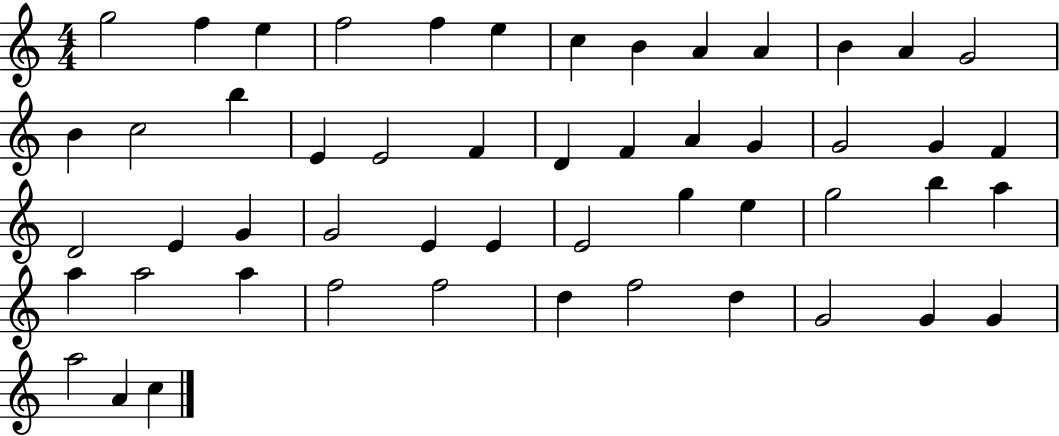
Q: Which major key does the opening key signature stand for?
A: C major